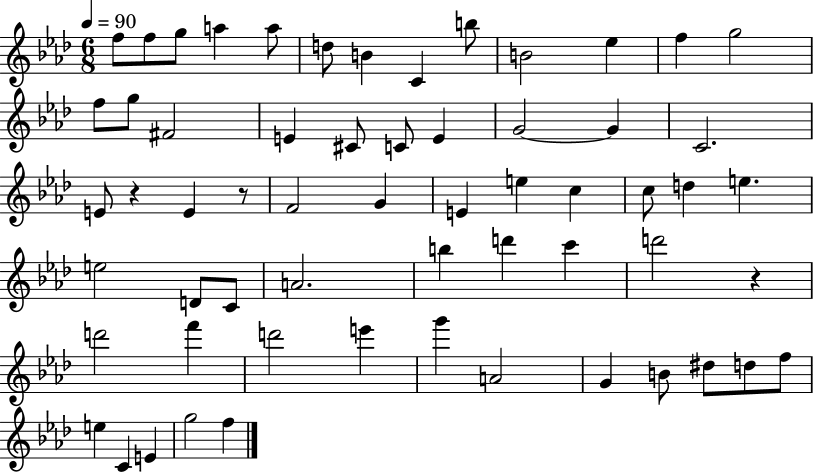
X:1
T:
M:6/8
L:1/8
Q:1/4=90
K:Ab
f f g =a2 =a | =d =B2 C2 =b | =B4 e2 | f2 g4 |
f g ^F4 | =E2 ^C =C =E2 | G4- G2 | C6 |
=E z2 =E2 z | F4 G2 | =E2 =e2 c2 | c =d2 =e3 |
=e4 =D C | =A6 | =b2 =d'2 c'2 | =d'4 z2 |
=d'4 f'2 | =d'4 =e'2 | g'2 =A4 | G2 =B ^d =d f |
=e2 C2 =E2 | g4 f2 |]